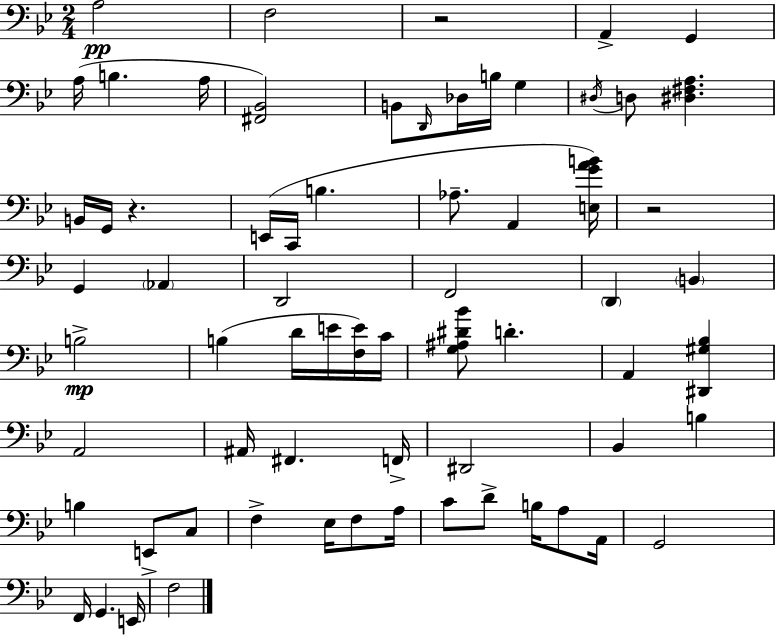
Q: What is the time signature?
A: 2/4